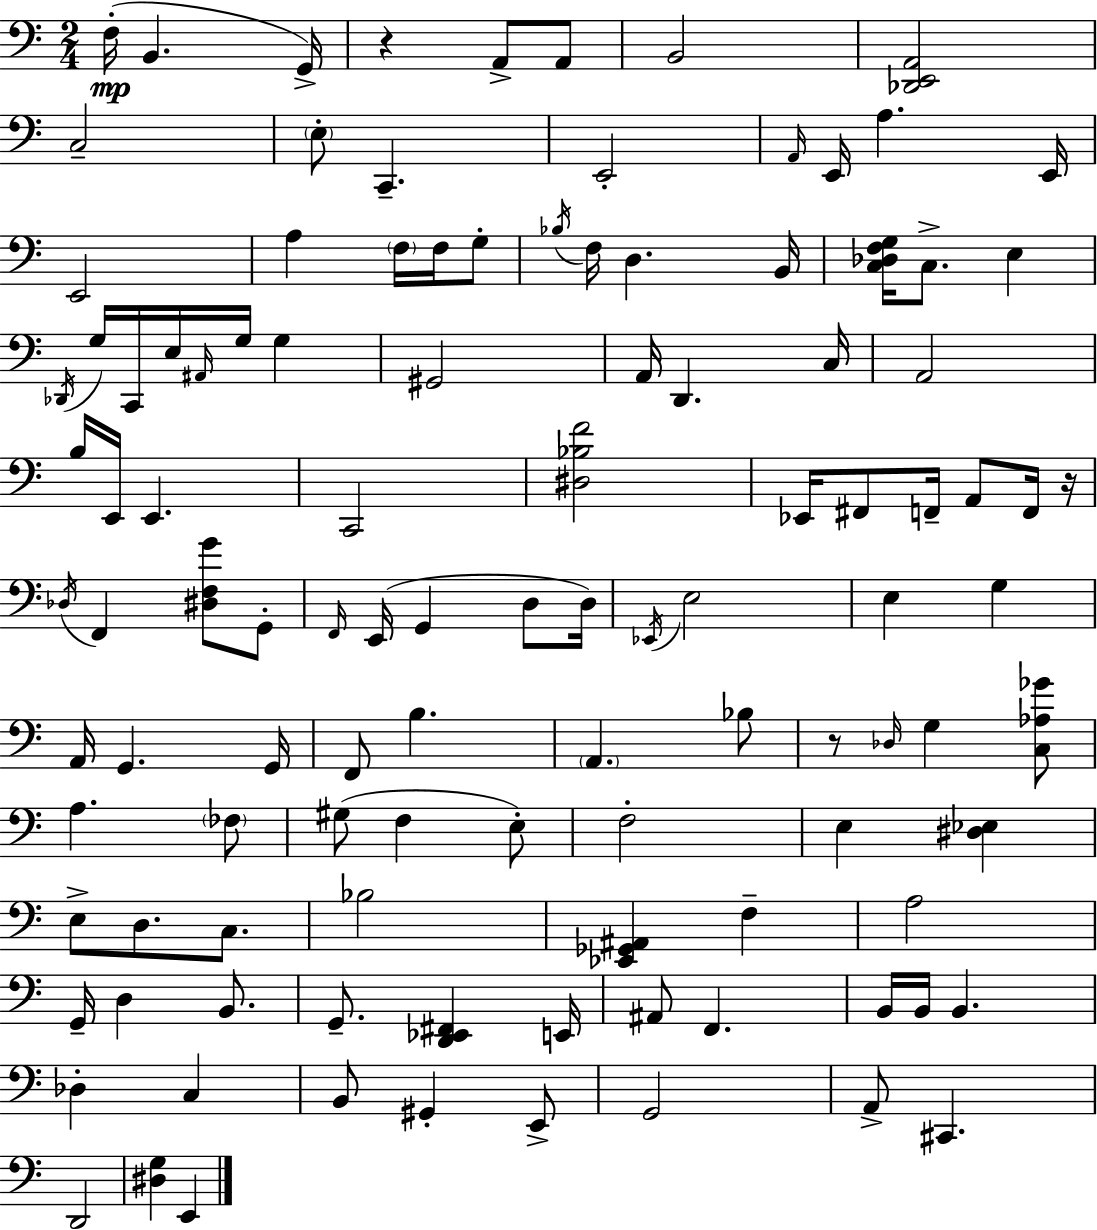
{
  \clef bass
  \numericTimeSignature
  \time 2/4
  \key c \major
  f16-.(\mp b,4. g,16->) | r4 a,8-> a,8 | b,2 | <des, e, a,>2 | \break c2-- | \parenthesize e8-. c,4.-- | e,2-. | \grace { a,16 } e,16 a4. e,16 | \break e,2 | a4 \parenthesize f16 f16 g8-. | \acciaccatura { bes16 } f16 d4. b,16 | <c des f g>16 c8.-> e4 | \break \acciaccatura { des,16 } g16 c,16 e16 \grace { ais,16 } g16 g4 | gis,2 | a,16 d,4. c16 | a,2 | \break b16 e,16 e,4. | c,2 | <dis bes f'>2 | ees,16 fis,8 f,16-- a,8 f,16 r16 | \break \acciaccatura { des16 } f,4 <dis f g'>8 g,8-. | \grace { f,16 }( e,16 g,4 d8 d16) | \acciaccatura { ees,16 } e2 | e4 g4 | \break a,16 g,4. g,16 | f,8 b4. | \parenthesize a,4. bes8 | r8 \grace { des16 } g4 <c aes ges'>8 | \break a4. \parenthesize fes8 | gis8( f4 e8-.) | f2-. | e4 <dis ees>4 | \break e8-> d8. c8. | bes2 | <ees, ges, ais,>4 f4-- | a2 | \break g,16-- d4 b,8. | g,8.-- <d, ees, fis,>4 e,16 | ais,8 f,4. | b,16 b,16 b,4. | \break des4-. c4 | b,8 gis,4-. e,8-> | g,2 | a,8-> cis,4. | \break d,2 | <dis g>4 e,4 | \bar "|."
}